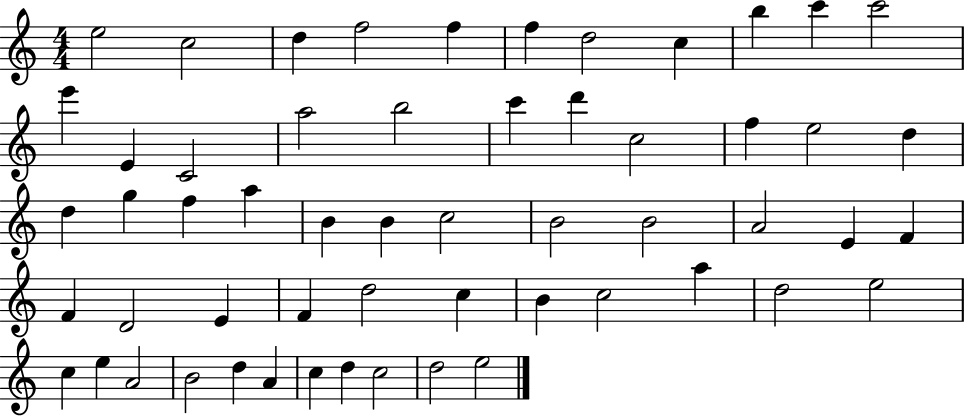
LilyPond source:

{
  \clef treble
  \numericTimeSignature
  \time 4/4
  \key c \major
  e''2 c''2 | d''4 f''2 f''4 | f''4 d''2 c''4 | b''4 c'''4 c'''2 | \break e'''4 e'4 c'2 | a''2 b''2 | c'''4 d'''4 c''2 | f''4 e''2 d''4 | \break d''4 g''4 f''4 a''4 | b'4 b'4 c''2 | b'2 b'2 | a'2 e'4 f'4 | \break f'4 d'2 e'4 | f'4 d''2 c''4 | b'4 c''2 a''4 | d''2 e''2 | \break c''4 e''4 a'2 | b'2 d''4 a'4 | c''4 d''4 c''2 | d''2 e''2 | \break \bar "|."
}